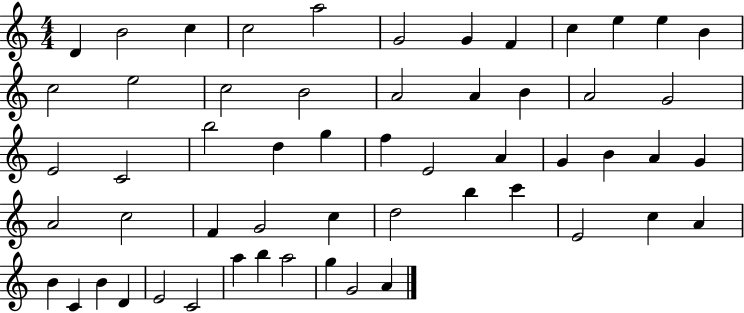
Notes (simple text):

D4/q B4/h C5/q C5/h A5/h G4/h G4/q F4/q C5/q E5/q E5/q B4/q C5/h E5/h C5/h B4/h A4/h A4/q B4/q A4/h G4/h E4/h C4/h B5/h D5/q G5/q F5/q E4/h A4/q G4/q B4/q A4/q G4/q A4/h C5/h F4/q G4/h C5/q D5/h B5/q C6/q E4/h C5/q A4/q B4/q C4/q B4/q D4/q E4/h C4/h A5/q B5/q A5/h G5/q G4/h A4/q